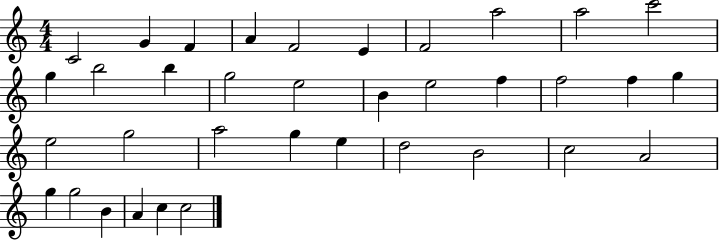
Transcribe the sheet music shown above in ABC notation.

X:1
T:
M:4/4
L:1/8
K:C
C4 G2 F2 | A2 F4 E2 | F4 a4 | a4 c'4 |
g2 b4 b2 | g4 e4 | B2 e4 f2 | f4 f2 g2 |
e4 g4 | a4 g2 e2 | d4 B4 | c4 A4 |
g2 g4 B2 | A2 c2 c4 |]